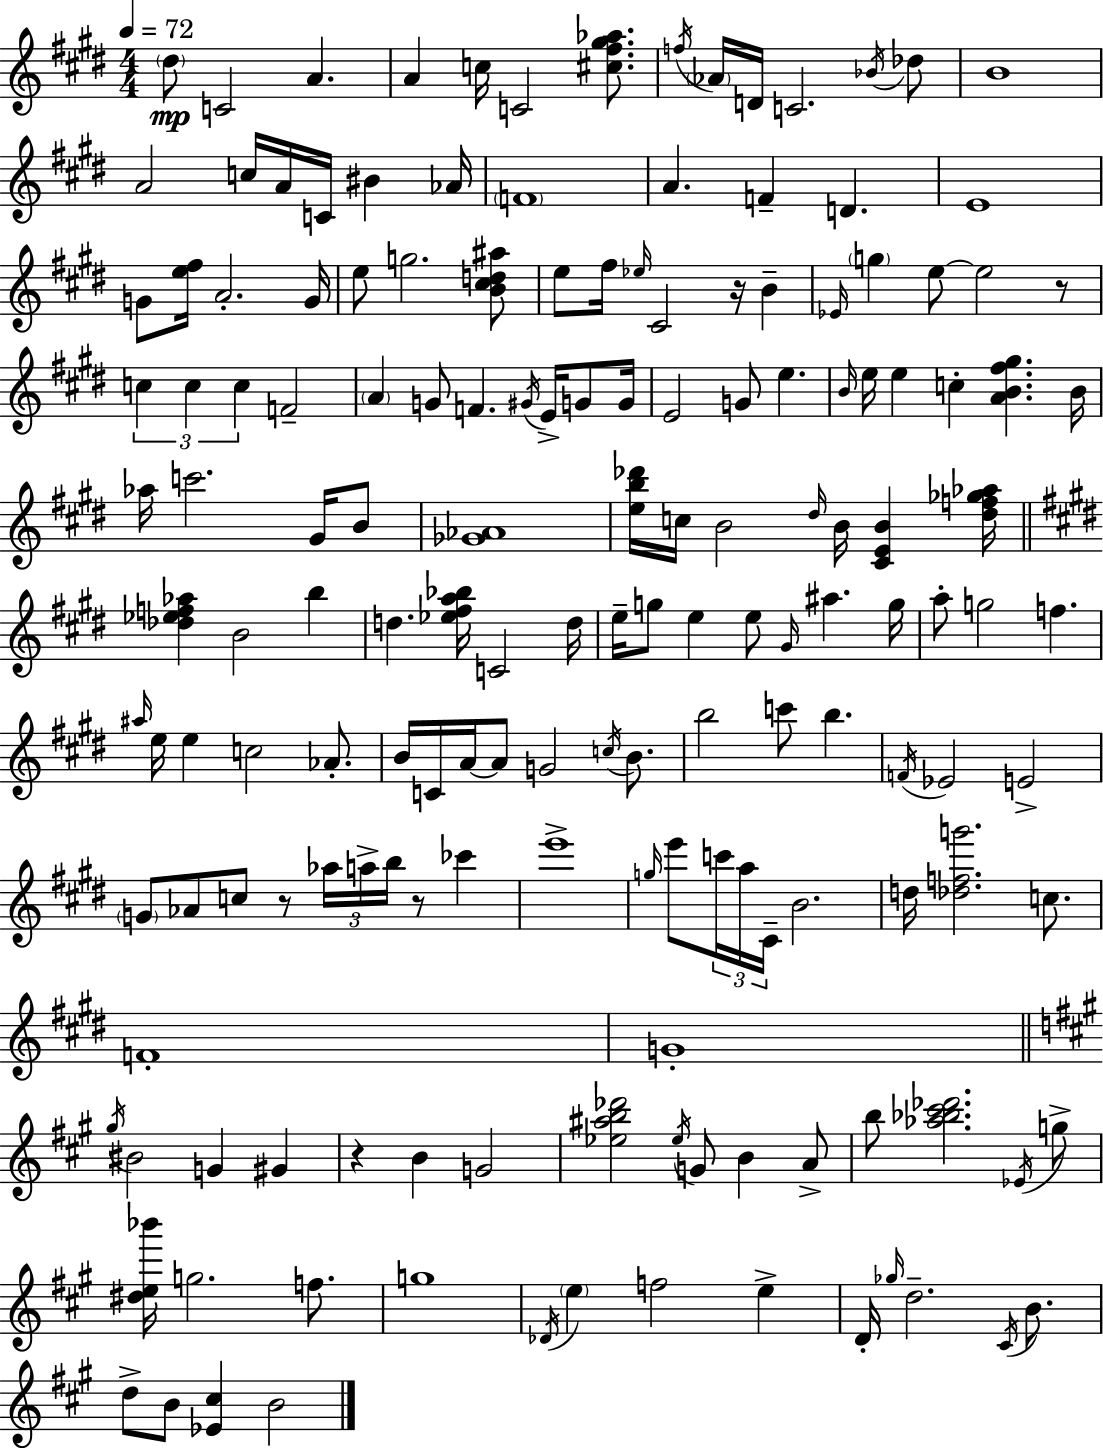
X:1
T:
M:4/4
L:1/8
Q:1/4=72
K:E
!mp!d =C4 A3 | A2 =c/2 =C4 [^cfg_a]3/2 | {/=f/2} _A/2 =D/2 =C6 {/_B/2} _d | B8 |
A4 =c/2 A/2 =C/2 ^B2 _A/2 | =F8 | A3 !tenuto!=F2 =D3 | E8 |
=G [ef]/2 .A6 =G/2 | e =g6 [Bc=d^a] | e f/2 {_e/2} C4 z/2 !tenuto!B2 | {_E/2} =g2 =e- =e4 z |
(3=c2 =c2 =c2 !tenuto!=F4 | A2 =G =F3 {/^G/2} !accent!E/2 =G =G/2 | E4 =G e3 | {B/2} e/2 e2 .=c2 [ABfg]3 B/2 |
_a/2 =c'6 G/2 B | [_G_A]8 | [eb_d']/2 =c/2 B4 {^d/2} B/2 [^CEB]2 [^d=f_g_a]/2 ||
K:E
[_d_e=f_a]2 B4 b2 | =d3 [_efa_b]/2 =C4 =d/2 | !tenuto!e/2 =g e2 e {^G/2} ^a3 =g/2 | .a =g4 =f3 |
{^a/2} e/2 e2 =c4 ._A3/2 | B/2 =C/2 A/2- A =G4 {/=c/2} B3/2 | b4 =c' b3 | {/=F/2} _E4 !accent!=E4 |
=G _A =c z (3_a/2 !accent!=a/2 b/2 z _c'2 | !accent!e'8 | {=g/2} e' (3=c'/2 a/2 !tenuto!^C/2 B6 | =d/2 [_d=f=g']6 =c3/2 |
.=F8 | .=G8 ||
K:A
{/g/2} ^B4 =G2 ^G2 | z2 B2 =G4 | [_e^ab_d']4 {/_e/2} =G B2 !accent!=A | b [_a_bc'_d']6 {/_E/2} !accent!=g |
[^de_b']/2 =g6 =f3/2 | =g8 | {/_D/2} e2 =f4 !accent!e2 | .D/2 {_g/2} !tenuto!d6 {/C/2} B3/2 |
!accent!d B [_Ec]2 B4 |]